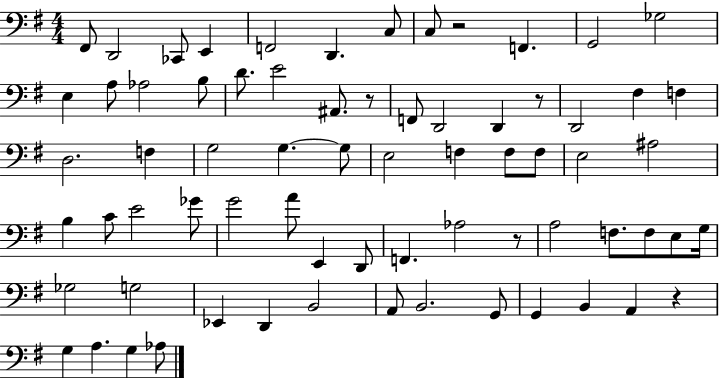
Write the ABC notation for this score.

X:1
T:
M:4/4
L:1/8
K:G clef=bass
F,, D,,4 _C,, E,,2 | =F,,4 D,,3 C, | C, z4 =F,,3 | G,,4 _G,4 |
E,2 A, _A,4 B, | D3/2 E4 ^A,,3/2 z | =F,, D,,4 D,,2 z | D,,4 F,2 =F,2 |
D,6 =F,2 | G,4 G,3- G, | E,4 =F,2 =F, =F, | E,4 ^A,4 |
B,2 C E4 _G | G4 A E,,2 D,, | =F,,3 _A,4 z | A,4 =F,3/2 =F, E, G,/2 |
_G,4 =G,4 | _E,,2 D,,2 B,,4 | A,, B,,6 G,, | G,,2 B,,2 A,,2 z2 |
G,2 A,3 G,2 _A, |]